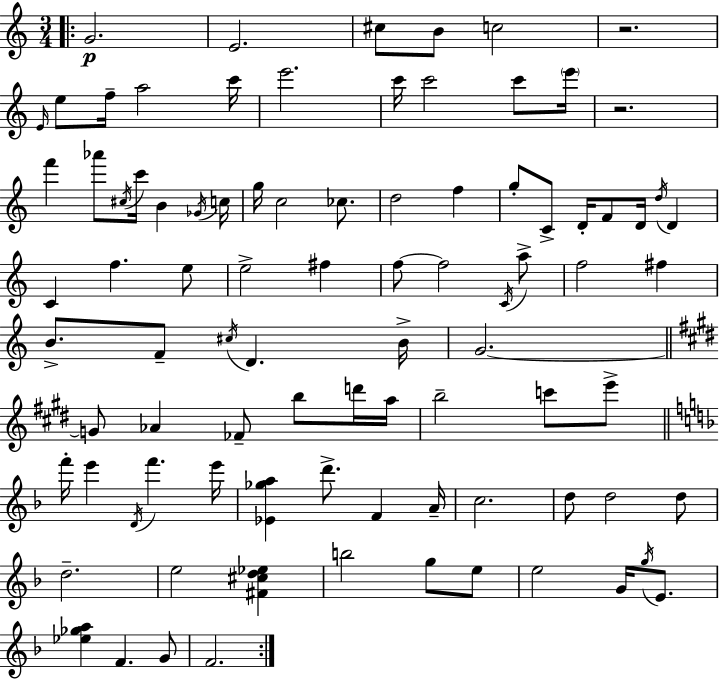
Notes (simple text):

G4/h. E4/h. C#5/e B4/e C5/h R/h. {E4/s} E5/e F5/s A5/h C6/s E6/h. C6/s C6/h C6/e E6/s R/h. F6/q Ab6/e {C#5/s} C6/s B4/q {Gb4/s} C5/s G5/s C5/h Cb5/e. D5/h F5/q G5/e C4/e D4/s F4/e D4/s {D5/s} D4/q C4/q F5/q. E5/e E5/h F#5/q F5/e F5/h {C4/s} A5/e F5/h F#5/q B4/e. F4/e {C#5/s} D4/q. B4/s G4/h. G4/e Ab4/q Fb4/e B5/e D6/s A5/s B5/h C6/e E6/e F6/s E6/q {D4/s} F6/q. E6/s [Eb4,Gb5,A5]/q D6/e. F4/q A4/s C5/h. D5/e D5/h D5/e D5/h. E5/h [F#4,C#5,D5,Eb5]/q B5/h G5/e E5/e E5/h G4/s {G5/s} E4/e. [Eb5,Gb5,A5]/q F4/q. G4/e F4/h.